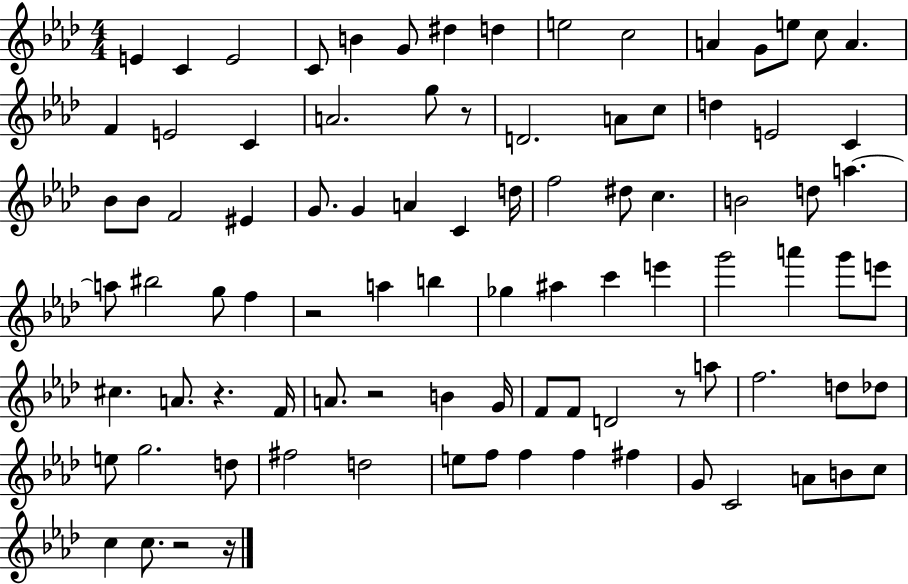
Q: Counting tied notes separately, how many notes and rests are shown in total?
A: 92